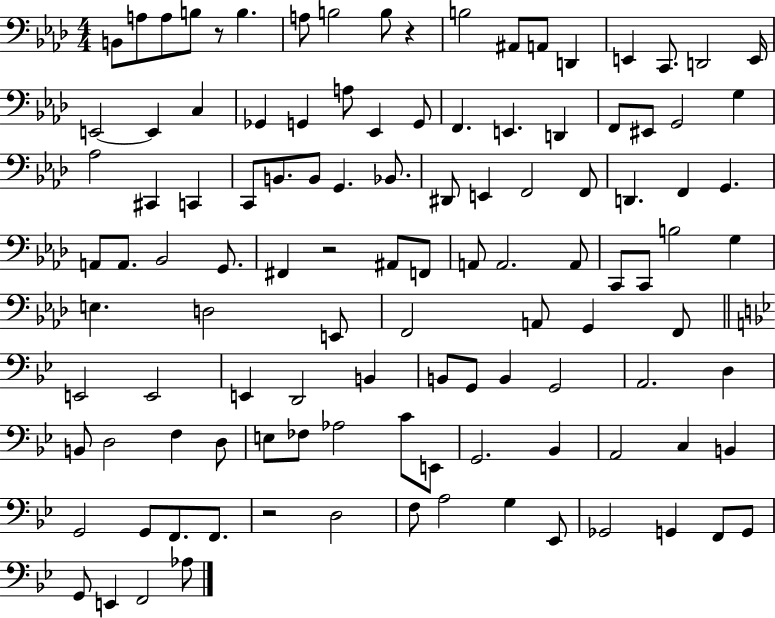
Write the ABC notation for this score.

X:1
T:
M:4/4
L:1/8
K:Ab clef=bass
=B,, =A, =A, =B, z =B,3 | =A, =B,4 =B, z2 | =B,4 ^A,, =A,, =D,,2 | =E,,2 C,,3/2 =D,,4 =E,,/2 |
=E,,4- =E,,2 C,2 | _G,,2 =G,,2 =A, E,,2 =G,, | F,,3 =E,,3 =D,,2 | F,, ^E,, G,,4 G,2 |
A,4 ^C,,2 =C,,2 | C,, =B,,3/2 =B,, G,,3 _B,,3/2 | ^D,, =E,,2 F,,4 F,, | =D,,3 F,,2 G,,3 |
=A,, =A,,3/2 B,,4 G,,3/2 | ^F,,2 z4 ^A,, =F,, | =A,, =A,,6 =A,, | C,, C,, =B,4 G,2 |
=E,3 =D,4 =E,, | F,,4 =A,, G,,2 F,, ||
K:Bb clef=bass
=E,,4 =E,,4 | =E,,2 D,,4 =B,,2 | =B,, G,, =B,,2 G,,4 | A,,6 D,2 |
=B,, D,4 F,2 D, | =E, _F, _A,4 C =E,, | G,,6 B,,2 | A,,4 C,2 =B,,2 |
G,,4 G,, F,,3/2 F,,3/2 | z4 D,4 | F, A,4 G,2 E,, | _G,,4 =G,,2 F,, =G,, |
G,, =E,,2 F,,4 _A, |]